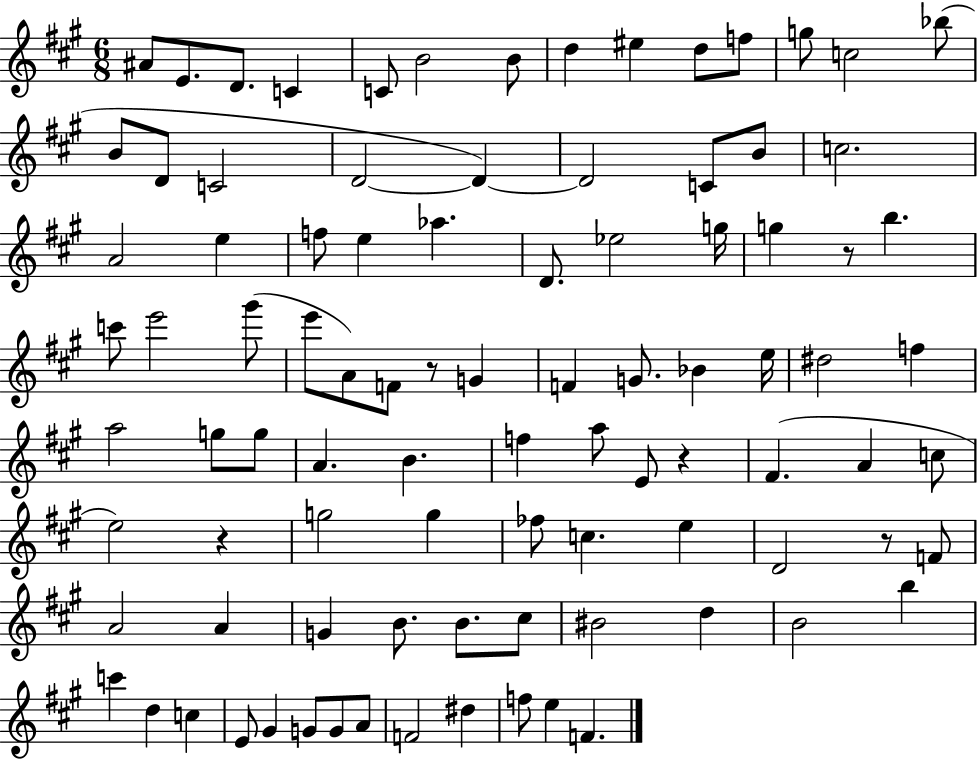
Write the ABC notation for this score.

X:1
T:
M:6/8
L:1/8
K:A
^A E3/2 D3/2 =C2 | =C B4 B | d2 ^e2 d =f | =g =c4 (_b |
B D =C4 | D4- D2-) | D4 =C B | =c6 |
A4 e2 | =f e2 _a3 | D3/2 _e4 =g/2 | =g2 z b3 |
=c' e'4 (g' | e' A) =F z =G2 | =F2 =G3/2 _B2 e/2 | ^d4 =f2 |
a4 =g =g | A3 B3 | =f2 a E z2 | (F3 A2 =c |
e4) z2 | =g4 =g2 | _f =c3 e2 | D4 z =F |
A4 A2 | =G2 B3/2 B3/2 c | ^B4 d2 | B4 b2 |
=c'2 d2 =c2 | E G2 =G =G A | =F4 ^d2 | =f e2 =F3 |]